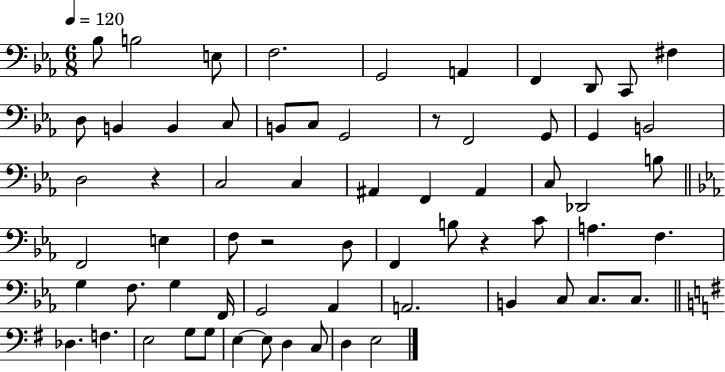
{
  \clef bass
  \numericTimeSignature
  \time 6/8
  \key ees \major
  \tempo 4 = 120
  bes8 b2 e8 | f2. | g,2 a,4 | f,4 d,8 c,8 fis4 | \break d8 b,4 b,4 c8 | b,8 c8 g,2 | r8 f,2 g,8 | g,4 b,2 | \break d2 r4 | c2 c4 | ais,4 f,4 ais,4 | c8 des,2 b8 | \break \bar "||" \break \key ees \major f,2 e4 | f8 r2 d8 | f,4 b8 r4 c'8 | a4. f4. | \break g4 f8. g4 f,16 | g,2 aes,4 | a,2. | b,4 c8 c8. c8. | \break \bar "||" \break \key g \major des4. f4. | e2 g8 g8 | e4~ e8 d4 c8 | d4 e2 | \break \bar "|."
}